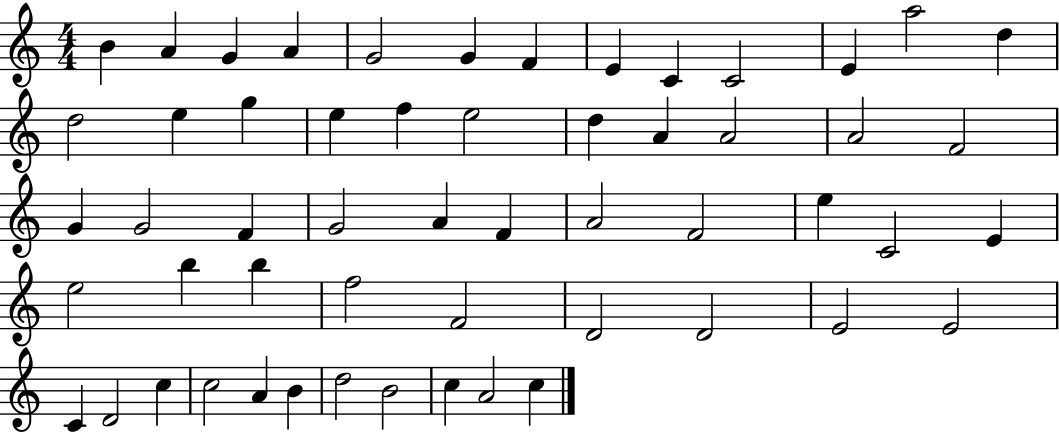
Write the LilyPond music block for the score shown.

{
  \clef treble
  \numericTimeSignature
  \time 4/4
  \key c \major
  b'4 a'4 g'4 a'4 | g'2 g'4 f'4 | e'4 c'4 c'2 | e'4 a''2 d''4 | \break d''2 e''4 g''4 | e''4 f''4 e''2 | d''4 a'4 a'2 | a'2 f'2 | \break g'4 g'2 f'4 | g'2 a'4 f'4 | a'2 f'2 | e''4 c'2 e'4 | \break e''2 b''4 b''4 | f''2 f'2 | d'2 d'2 | e'2 e'2 | \break c'4 d'2 c''4 | c''2 a'4 b'4 | d''2 b'2 | c''4 a'2 c''4 | \break \bar "|."
}